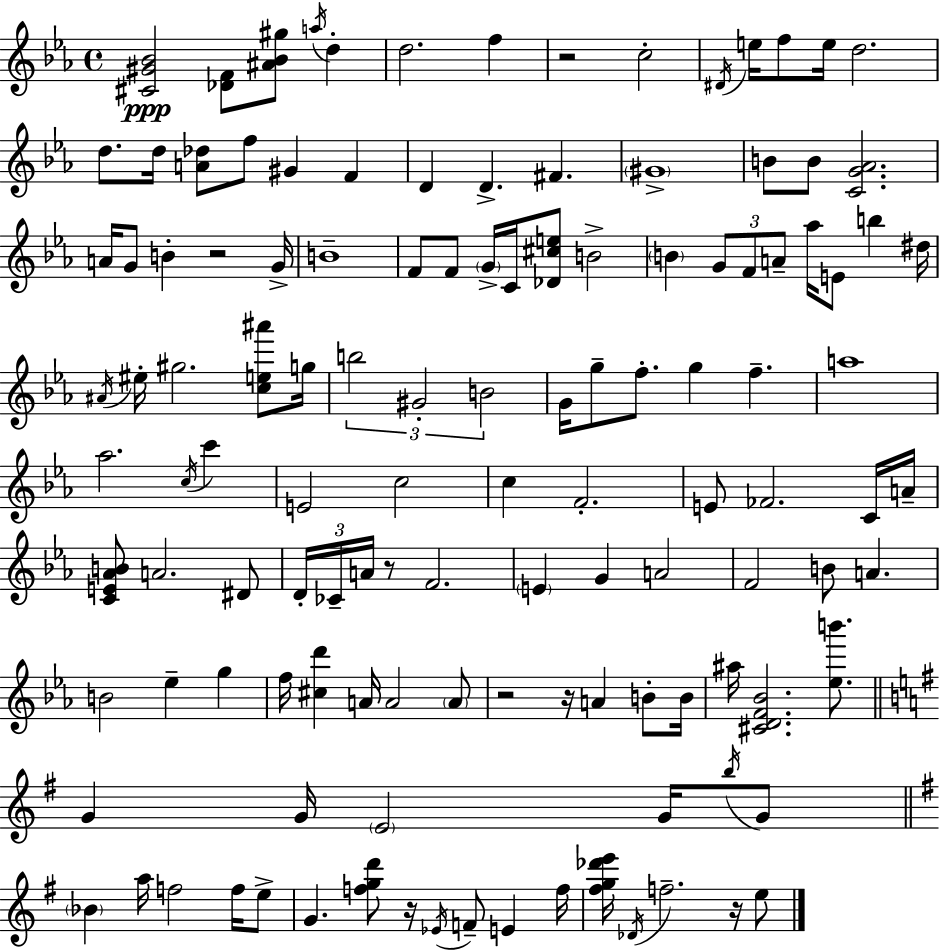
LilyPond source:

{
  \clef treble
  \time 4/4
  \defaultTimeSignature
  \key ees \major
  <cis' gis' bes'>2\ppp <des' f'>8 <ais' bes' gis''>8 \acciaccatura { a''16 } d''4-. | d''2. f''4 | r2 c''2-. | \acciaccatura { dis'16 } e''16 f''8 e''16 d''2. | \break d''8. d''16 <a' des''>8 f''8 gis'4 f'4 | d'4 d'4.-> fis'4. | \parenthesize gis'1-> | b'8 b'8 <c' g' aes'>2. | \break a'16 g'8 b'4-. r2 g'16-> | b'1-- | f'8 f'8 \parenthesize g'16-> c'16 <des' cis'' e''>8 b'2-> | \parenthesize b'4 \tuplet 3/2 { g'8 f'8 a'8-- } aes''16 e'8 b''4 dis''16 | \break \acciaccatura { ais'16 } eis''16-. gis''2. <c'' e'' ais'''>8 g''16 | \tuplet 3/2 { b''2 gis'2-. b'2 } | g'16 g''8-- f''8.-. g''4 f''4.-- | a''1 | \break aes''2. \acciaccatura { c''16 } c'''4 | e'2 c''2 | c''4 f'2.-. | e'8 fes'2. c'16 a'16-- | \break <c' e' aes' b'>8 a'2. dis'8 | \tuplet 3/2 { d'16-. ces'16-- a'16 } r8 f'2. | \parenthesize e'4 g'4 a'2 | f'2 b'8 a'4. | \break b'2 ees''4-- g''4 | f''16 <cis'' d'''>4 a'16 a'2 \parenthesize a'8 | r2 r16 a'4 b'8-. b'16 | ais''16 <cis' d' f' bes'>2. <ees'' b'''>8. | \break \bar "||" \break \key g \major g'4 g'16 \parenthesize e'2 g'16 \acciaccatura { b''16 } g'8 | \bar "||" \break \key g \major \parenthesize bes'4 a''16 f''2 f''16 e''8-> | g'4. <f'' g'' d'''>8 r16 \acciaccatura { ees'16 } f'8-- e'4 f''16 | <fis'' g'' des''' e'''>16 \acciaccatura { des'16 } f''2.-- r16 e''8 | \bar "|."
}